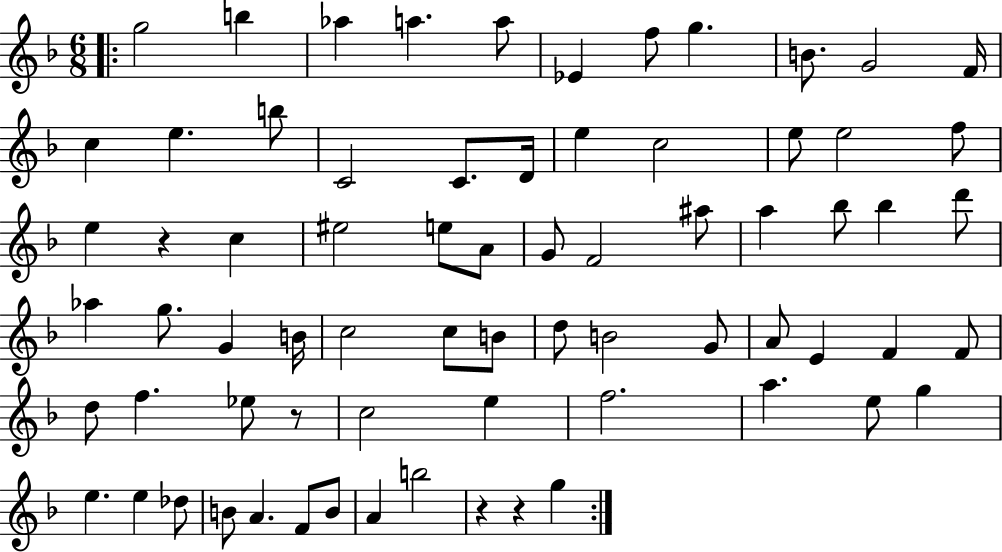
X:1
T:
M:6/8
L:1/8
K:F
|: g4 =b2 | _a2 =a3 =a | _E2 f g3 | =B3/2 G4 F/2 |
c2 e3 =b | C4 C3/2 D/2 | e2 c4 | e e4 f |
e2 z2 c2 | ^e4 =e A | G F4 ^a | a2 b b2 d' |
_a2 g3/2 G2 =B/2 | c4 c =B | d =B4 G | A E2 F2 F |
d f3 _e z | c4 e2 | f6 | a3 e g2 |
e3 e2 _d | =B A3 F =B | A2 =b4 | z2 z2 g2 :|